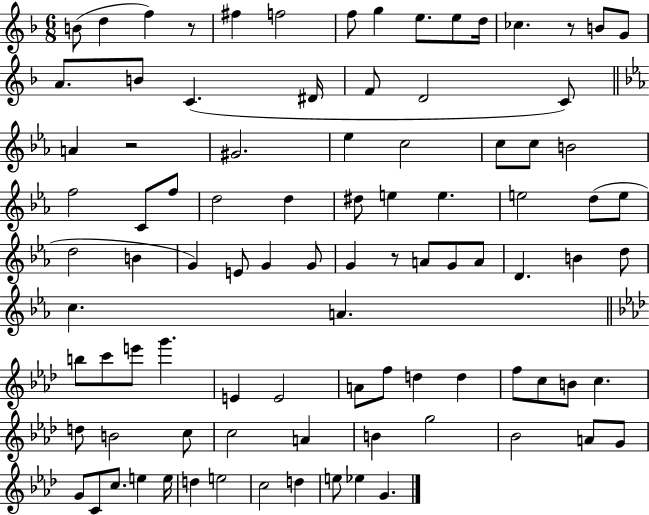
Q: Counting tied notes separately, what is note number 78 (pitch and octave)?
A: G4